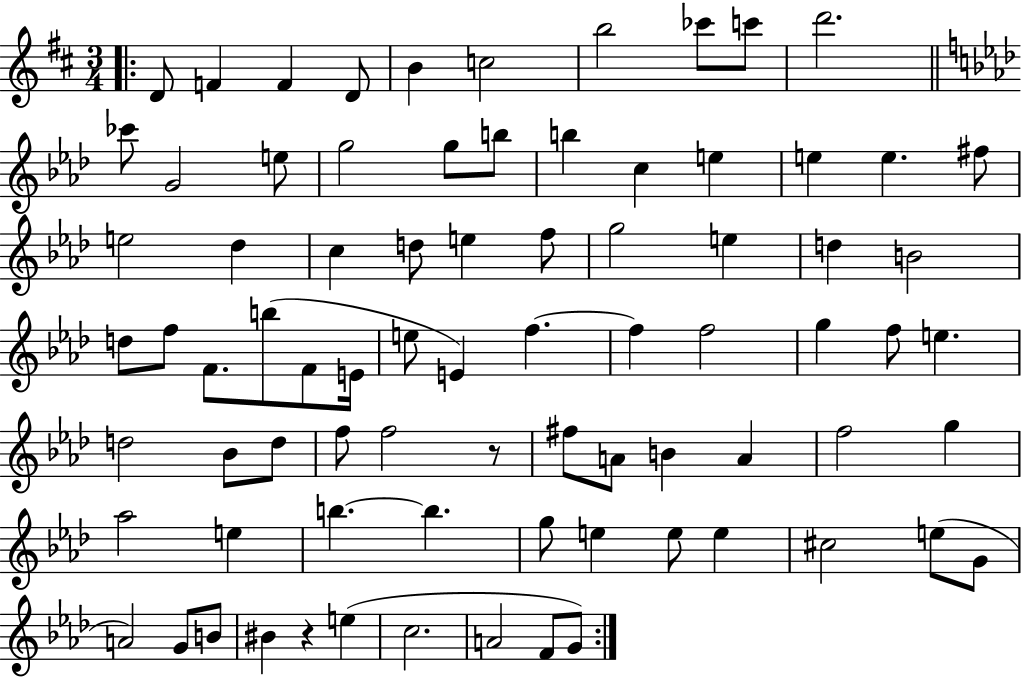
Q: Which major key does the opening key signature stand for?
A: D major